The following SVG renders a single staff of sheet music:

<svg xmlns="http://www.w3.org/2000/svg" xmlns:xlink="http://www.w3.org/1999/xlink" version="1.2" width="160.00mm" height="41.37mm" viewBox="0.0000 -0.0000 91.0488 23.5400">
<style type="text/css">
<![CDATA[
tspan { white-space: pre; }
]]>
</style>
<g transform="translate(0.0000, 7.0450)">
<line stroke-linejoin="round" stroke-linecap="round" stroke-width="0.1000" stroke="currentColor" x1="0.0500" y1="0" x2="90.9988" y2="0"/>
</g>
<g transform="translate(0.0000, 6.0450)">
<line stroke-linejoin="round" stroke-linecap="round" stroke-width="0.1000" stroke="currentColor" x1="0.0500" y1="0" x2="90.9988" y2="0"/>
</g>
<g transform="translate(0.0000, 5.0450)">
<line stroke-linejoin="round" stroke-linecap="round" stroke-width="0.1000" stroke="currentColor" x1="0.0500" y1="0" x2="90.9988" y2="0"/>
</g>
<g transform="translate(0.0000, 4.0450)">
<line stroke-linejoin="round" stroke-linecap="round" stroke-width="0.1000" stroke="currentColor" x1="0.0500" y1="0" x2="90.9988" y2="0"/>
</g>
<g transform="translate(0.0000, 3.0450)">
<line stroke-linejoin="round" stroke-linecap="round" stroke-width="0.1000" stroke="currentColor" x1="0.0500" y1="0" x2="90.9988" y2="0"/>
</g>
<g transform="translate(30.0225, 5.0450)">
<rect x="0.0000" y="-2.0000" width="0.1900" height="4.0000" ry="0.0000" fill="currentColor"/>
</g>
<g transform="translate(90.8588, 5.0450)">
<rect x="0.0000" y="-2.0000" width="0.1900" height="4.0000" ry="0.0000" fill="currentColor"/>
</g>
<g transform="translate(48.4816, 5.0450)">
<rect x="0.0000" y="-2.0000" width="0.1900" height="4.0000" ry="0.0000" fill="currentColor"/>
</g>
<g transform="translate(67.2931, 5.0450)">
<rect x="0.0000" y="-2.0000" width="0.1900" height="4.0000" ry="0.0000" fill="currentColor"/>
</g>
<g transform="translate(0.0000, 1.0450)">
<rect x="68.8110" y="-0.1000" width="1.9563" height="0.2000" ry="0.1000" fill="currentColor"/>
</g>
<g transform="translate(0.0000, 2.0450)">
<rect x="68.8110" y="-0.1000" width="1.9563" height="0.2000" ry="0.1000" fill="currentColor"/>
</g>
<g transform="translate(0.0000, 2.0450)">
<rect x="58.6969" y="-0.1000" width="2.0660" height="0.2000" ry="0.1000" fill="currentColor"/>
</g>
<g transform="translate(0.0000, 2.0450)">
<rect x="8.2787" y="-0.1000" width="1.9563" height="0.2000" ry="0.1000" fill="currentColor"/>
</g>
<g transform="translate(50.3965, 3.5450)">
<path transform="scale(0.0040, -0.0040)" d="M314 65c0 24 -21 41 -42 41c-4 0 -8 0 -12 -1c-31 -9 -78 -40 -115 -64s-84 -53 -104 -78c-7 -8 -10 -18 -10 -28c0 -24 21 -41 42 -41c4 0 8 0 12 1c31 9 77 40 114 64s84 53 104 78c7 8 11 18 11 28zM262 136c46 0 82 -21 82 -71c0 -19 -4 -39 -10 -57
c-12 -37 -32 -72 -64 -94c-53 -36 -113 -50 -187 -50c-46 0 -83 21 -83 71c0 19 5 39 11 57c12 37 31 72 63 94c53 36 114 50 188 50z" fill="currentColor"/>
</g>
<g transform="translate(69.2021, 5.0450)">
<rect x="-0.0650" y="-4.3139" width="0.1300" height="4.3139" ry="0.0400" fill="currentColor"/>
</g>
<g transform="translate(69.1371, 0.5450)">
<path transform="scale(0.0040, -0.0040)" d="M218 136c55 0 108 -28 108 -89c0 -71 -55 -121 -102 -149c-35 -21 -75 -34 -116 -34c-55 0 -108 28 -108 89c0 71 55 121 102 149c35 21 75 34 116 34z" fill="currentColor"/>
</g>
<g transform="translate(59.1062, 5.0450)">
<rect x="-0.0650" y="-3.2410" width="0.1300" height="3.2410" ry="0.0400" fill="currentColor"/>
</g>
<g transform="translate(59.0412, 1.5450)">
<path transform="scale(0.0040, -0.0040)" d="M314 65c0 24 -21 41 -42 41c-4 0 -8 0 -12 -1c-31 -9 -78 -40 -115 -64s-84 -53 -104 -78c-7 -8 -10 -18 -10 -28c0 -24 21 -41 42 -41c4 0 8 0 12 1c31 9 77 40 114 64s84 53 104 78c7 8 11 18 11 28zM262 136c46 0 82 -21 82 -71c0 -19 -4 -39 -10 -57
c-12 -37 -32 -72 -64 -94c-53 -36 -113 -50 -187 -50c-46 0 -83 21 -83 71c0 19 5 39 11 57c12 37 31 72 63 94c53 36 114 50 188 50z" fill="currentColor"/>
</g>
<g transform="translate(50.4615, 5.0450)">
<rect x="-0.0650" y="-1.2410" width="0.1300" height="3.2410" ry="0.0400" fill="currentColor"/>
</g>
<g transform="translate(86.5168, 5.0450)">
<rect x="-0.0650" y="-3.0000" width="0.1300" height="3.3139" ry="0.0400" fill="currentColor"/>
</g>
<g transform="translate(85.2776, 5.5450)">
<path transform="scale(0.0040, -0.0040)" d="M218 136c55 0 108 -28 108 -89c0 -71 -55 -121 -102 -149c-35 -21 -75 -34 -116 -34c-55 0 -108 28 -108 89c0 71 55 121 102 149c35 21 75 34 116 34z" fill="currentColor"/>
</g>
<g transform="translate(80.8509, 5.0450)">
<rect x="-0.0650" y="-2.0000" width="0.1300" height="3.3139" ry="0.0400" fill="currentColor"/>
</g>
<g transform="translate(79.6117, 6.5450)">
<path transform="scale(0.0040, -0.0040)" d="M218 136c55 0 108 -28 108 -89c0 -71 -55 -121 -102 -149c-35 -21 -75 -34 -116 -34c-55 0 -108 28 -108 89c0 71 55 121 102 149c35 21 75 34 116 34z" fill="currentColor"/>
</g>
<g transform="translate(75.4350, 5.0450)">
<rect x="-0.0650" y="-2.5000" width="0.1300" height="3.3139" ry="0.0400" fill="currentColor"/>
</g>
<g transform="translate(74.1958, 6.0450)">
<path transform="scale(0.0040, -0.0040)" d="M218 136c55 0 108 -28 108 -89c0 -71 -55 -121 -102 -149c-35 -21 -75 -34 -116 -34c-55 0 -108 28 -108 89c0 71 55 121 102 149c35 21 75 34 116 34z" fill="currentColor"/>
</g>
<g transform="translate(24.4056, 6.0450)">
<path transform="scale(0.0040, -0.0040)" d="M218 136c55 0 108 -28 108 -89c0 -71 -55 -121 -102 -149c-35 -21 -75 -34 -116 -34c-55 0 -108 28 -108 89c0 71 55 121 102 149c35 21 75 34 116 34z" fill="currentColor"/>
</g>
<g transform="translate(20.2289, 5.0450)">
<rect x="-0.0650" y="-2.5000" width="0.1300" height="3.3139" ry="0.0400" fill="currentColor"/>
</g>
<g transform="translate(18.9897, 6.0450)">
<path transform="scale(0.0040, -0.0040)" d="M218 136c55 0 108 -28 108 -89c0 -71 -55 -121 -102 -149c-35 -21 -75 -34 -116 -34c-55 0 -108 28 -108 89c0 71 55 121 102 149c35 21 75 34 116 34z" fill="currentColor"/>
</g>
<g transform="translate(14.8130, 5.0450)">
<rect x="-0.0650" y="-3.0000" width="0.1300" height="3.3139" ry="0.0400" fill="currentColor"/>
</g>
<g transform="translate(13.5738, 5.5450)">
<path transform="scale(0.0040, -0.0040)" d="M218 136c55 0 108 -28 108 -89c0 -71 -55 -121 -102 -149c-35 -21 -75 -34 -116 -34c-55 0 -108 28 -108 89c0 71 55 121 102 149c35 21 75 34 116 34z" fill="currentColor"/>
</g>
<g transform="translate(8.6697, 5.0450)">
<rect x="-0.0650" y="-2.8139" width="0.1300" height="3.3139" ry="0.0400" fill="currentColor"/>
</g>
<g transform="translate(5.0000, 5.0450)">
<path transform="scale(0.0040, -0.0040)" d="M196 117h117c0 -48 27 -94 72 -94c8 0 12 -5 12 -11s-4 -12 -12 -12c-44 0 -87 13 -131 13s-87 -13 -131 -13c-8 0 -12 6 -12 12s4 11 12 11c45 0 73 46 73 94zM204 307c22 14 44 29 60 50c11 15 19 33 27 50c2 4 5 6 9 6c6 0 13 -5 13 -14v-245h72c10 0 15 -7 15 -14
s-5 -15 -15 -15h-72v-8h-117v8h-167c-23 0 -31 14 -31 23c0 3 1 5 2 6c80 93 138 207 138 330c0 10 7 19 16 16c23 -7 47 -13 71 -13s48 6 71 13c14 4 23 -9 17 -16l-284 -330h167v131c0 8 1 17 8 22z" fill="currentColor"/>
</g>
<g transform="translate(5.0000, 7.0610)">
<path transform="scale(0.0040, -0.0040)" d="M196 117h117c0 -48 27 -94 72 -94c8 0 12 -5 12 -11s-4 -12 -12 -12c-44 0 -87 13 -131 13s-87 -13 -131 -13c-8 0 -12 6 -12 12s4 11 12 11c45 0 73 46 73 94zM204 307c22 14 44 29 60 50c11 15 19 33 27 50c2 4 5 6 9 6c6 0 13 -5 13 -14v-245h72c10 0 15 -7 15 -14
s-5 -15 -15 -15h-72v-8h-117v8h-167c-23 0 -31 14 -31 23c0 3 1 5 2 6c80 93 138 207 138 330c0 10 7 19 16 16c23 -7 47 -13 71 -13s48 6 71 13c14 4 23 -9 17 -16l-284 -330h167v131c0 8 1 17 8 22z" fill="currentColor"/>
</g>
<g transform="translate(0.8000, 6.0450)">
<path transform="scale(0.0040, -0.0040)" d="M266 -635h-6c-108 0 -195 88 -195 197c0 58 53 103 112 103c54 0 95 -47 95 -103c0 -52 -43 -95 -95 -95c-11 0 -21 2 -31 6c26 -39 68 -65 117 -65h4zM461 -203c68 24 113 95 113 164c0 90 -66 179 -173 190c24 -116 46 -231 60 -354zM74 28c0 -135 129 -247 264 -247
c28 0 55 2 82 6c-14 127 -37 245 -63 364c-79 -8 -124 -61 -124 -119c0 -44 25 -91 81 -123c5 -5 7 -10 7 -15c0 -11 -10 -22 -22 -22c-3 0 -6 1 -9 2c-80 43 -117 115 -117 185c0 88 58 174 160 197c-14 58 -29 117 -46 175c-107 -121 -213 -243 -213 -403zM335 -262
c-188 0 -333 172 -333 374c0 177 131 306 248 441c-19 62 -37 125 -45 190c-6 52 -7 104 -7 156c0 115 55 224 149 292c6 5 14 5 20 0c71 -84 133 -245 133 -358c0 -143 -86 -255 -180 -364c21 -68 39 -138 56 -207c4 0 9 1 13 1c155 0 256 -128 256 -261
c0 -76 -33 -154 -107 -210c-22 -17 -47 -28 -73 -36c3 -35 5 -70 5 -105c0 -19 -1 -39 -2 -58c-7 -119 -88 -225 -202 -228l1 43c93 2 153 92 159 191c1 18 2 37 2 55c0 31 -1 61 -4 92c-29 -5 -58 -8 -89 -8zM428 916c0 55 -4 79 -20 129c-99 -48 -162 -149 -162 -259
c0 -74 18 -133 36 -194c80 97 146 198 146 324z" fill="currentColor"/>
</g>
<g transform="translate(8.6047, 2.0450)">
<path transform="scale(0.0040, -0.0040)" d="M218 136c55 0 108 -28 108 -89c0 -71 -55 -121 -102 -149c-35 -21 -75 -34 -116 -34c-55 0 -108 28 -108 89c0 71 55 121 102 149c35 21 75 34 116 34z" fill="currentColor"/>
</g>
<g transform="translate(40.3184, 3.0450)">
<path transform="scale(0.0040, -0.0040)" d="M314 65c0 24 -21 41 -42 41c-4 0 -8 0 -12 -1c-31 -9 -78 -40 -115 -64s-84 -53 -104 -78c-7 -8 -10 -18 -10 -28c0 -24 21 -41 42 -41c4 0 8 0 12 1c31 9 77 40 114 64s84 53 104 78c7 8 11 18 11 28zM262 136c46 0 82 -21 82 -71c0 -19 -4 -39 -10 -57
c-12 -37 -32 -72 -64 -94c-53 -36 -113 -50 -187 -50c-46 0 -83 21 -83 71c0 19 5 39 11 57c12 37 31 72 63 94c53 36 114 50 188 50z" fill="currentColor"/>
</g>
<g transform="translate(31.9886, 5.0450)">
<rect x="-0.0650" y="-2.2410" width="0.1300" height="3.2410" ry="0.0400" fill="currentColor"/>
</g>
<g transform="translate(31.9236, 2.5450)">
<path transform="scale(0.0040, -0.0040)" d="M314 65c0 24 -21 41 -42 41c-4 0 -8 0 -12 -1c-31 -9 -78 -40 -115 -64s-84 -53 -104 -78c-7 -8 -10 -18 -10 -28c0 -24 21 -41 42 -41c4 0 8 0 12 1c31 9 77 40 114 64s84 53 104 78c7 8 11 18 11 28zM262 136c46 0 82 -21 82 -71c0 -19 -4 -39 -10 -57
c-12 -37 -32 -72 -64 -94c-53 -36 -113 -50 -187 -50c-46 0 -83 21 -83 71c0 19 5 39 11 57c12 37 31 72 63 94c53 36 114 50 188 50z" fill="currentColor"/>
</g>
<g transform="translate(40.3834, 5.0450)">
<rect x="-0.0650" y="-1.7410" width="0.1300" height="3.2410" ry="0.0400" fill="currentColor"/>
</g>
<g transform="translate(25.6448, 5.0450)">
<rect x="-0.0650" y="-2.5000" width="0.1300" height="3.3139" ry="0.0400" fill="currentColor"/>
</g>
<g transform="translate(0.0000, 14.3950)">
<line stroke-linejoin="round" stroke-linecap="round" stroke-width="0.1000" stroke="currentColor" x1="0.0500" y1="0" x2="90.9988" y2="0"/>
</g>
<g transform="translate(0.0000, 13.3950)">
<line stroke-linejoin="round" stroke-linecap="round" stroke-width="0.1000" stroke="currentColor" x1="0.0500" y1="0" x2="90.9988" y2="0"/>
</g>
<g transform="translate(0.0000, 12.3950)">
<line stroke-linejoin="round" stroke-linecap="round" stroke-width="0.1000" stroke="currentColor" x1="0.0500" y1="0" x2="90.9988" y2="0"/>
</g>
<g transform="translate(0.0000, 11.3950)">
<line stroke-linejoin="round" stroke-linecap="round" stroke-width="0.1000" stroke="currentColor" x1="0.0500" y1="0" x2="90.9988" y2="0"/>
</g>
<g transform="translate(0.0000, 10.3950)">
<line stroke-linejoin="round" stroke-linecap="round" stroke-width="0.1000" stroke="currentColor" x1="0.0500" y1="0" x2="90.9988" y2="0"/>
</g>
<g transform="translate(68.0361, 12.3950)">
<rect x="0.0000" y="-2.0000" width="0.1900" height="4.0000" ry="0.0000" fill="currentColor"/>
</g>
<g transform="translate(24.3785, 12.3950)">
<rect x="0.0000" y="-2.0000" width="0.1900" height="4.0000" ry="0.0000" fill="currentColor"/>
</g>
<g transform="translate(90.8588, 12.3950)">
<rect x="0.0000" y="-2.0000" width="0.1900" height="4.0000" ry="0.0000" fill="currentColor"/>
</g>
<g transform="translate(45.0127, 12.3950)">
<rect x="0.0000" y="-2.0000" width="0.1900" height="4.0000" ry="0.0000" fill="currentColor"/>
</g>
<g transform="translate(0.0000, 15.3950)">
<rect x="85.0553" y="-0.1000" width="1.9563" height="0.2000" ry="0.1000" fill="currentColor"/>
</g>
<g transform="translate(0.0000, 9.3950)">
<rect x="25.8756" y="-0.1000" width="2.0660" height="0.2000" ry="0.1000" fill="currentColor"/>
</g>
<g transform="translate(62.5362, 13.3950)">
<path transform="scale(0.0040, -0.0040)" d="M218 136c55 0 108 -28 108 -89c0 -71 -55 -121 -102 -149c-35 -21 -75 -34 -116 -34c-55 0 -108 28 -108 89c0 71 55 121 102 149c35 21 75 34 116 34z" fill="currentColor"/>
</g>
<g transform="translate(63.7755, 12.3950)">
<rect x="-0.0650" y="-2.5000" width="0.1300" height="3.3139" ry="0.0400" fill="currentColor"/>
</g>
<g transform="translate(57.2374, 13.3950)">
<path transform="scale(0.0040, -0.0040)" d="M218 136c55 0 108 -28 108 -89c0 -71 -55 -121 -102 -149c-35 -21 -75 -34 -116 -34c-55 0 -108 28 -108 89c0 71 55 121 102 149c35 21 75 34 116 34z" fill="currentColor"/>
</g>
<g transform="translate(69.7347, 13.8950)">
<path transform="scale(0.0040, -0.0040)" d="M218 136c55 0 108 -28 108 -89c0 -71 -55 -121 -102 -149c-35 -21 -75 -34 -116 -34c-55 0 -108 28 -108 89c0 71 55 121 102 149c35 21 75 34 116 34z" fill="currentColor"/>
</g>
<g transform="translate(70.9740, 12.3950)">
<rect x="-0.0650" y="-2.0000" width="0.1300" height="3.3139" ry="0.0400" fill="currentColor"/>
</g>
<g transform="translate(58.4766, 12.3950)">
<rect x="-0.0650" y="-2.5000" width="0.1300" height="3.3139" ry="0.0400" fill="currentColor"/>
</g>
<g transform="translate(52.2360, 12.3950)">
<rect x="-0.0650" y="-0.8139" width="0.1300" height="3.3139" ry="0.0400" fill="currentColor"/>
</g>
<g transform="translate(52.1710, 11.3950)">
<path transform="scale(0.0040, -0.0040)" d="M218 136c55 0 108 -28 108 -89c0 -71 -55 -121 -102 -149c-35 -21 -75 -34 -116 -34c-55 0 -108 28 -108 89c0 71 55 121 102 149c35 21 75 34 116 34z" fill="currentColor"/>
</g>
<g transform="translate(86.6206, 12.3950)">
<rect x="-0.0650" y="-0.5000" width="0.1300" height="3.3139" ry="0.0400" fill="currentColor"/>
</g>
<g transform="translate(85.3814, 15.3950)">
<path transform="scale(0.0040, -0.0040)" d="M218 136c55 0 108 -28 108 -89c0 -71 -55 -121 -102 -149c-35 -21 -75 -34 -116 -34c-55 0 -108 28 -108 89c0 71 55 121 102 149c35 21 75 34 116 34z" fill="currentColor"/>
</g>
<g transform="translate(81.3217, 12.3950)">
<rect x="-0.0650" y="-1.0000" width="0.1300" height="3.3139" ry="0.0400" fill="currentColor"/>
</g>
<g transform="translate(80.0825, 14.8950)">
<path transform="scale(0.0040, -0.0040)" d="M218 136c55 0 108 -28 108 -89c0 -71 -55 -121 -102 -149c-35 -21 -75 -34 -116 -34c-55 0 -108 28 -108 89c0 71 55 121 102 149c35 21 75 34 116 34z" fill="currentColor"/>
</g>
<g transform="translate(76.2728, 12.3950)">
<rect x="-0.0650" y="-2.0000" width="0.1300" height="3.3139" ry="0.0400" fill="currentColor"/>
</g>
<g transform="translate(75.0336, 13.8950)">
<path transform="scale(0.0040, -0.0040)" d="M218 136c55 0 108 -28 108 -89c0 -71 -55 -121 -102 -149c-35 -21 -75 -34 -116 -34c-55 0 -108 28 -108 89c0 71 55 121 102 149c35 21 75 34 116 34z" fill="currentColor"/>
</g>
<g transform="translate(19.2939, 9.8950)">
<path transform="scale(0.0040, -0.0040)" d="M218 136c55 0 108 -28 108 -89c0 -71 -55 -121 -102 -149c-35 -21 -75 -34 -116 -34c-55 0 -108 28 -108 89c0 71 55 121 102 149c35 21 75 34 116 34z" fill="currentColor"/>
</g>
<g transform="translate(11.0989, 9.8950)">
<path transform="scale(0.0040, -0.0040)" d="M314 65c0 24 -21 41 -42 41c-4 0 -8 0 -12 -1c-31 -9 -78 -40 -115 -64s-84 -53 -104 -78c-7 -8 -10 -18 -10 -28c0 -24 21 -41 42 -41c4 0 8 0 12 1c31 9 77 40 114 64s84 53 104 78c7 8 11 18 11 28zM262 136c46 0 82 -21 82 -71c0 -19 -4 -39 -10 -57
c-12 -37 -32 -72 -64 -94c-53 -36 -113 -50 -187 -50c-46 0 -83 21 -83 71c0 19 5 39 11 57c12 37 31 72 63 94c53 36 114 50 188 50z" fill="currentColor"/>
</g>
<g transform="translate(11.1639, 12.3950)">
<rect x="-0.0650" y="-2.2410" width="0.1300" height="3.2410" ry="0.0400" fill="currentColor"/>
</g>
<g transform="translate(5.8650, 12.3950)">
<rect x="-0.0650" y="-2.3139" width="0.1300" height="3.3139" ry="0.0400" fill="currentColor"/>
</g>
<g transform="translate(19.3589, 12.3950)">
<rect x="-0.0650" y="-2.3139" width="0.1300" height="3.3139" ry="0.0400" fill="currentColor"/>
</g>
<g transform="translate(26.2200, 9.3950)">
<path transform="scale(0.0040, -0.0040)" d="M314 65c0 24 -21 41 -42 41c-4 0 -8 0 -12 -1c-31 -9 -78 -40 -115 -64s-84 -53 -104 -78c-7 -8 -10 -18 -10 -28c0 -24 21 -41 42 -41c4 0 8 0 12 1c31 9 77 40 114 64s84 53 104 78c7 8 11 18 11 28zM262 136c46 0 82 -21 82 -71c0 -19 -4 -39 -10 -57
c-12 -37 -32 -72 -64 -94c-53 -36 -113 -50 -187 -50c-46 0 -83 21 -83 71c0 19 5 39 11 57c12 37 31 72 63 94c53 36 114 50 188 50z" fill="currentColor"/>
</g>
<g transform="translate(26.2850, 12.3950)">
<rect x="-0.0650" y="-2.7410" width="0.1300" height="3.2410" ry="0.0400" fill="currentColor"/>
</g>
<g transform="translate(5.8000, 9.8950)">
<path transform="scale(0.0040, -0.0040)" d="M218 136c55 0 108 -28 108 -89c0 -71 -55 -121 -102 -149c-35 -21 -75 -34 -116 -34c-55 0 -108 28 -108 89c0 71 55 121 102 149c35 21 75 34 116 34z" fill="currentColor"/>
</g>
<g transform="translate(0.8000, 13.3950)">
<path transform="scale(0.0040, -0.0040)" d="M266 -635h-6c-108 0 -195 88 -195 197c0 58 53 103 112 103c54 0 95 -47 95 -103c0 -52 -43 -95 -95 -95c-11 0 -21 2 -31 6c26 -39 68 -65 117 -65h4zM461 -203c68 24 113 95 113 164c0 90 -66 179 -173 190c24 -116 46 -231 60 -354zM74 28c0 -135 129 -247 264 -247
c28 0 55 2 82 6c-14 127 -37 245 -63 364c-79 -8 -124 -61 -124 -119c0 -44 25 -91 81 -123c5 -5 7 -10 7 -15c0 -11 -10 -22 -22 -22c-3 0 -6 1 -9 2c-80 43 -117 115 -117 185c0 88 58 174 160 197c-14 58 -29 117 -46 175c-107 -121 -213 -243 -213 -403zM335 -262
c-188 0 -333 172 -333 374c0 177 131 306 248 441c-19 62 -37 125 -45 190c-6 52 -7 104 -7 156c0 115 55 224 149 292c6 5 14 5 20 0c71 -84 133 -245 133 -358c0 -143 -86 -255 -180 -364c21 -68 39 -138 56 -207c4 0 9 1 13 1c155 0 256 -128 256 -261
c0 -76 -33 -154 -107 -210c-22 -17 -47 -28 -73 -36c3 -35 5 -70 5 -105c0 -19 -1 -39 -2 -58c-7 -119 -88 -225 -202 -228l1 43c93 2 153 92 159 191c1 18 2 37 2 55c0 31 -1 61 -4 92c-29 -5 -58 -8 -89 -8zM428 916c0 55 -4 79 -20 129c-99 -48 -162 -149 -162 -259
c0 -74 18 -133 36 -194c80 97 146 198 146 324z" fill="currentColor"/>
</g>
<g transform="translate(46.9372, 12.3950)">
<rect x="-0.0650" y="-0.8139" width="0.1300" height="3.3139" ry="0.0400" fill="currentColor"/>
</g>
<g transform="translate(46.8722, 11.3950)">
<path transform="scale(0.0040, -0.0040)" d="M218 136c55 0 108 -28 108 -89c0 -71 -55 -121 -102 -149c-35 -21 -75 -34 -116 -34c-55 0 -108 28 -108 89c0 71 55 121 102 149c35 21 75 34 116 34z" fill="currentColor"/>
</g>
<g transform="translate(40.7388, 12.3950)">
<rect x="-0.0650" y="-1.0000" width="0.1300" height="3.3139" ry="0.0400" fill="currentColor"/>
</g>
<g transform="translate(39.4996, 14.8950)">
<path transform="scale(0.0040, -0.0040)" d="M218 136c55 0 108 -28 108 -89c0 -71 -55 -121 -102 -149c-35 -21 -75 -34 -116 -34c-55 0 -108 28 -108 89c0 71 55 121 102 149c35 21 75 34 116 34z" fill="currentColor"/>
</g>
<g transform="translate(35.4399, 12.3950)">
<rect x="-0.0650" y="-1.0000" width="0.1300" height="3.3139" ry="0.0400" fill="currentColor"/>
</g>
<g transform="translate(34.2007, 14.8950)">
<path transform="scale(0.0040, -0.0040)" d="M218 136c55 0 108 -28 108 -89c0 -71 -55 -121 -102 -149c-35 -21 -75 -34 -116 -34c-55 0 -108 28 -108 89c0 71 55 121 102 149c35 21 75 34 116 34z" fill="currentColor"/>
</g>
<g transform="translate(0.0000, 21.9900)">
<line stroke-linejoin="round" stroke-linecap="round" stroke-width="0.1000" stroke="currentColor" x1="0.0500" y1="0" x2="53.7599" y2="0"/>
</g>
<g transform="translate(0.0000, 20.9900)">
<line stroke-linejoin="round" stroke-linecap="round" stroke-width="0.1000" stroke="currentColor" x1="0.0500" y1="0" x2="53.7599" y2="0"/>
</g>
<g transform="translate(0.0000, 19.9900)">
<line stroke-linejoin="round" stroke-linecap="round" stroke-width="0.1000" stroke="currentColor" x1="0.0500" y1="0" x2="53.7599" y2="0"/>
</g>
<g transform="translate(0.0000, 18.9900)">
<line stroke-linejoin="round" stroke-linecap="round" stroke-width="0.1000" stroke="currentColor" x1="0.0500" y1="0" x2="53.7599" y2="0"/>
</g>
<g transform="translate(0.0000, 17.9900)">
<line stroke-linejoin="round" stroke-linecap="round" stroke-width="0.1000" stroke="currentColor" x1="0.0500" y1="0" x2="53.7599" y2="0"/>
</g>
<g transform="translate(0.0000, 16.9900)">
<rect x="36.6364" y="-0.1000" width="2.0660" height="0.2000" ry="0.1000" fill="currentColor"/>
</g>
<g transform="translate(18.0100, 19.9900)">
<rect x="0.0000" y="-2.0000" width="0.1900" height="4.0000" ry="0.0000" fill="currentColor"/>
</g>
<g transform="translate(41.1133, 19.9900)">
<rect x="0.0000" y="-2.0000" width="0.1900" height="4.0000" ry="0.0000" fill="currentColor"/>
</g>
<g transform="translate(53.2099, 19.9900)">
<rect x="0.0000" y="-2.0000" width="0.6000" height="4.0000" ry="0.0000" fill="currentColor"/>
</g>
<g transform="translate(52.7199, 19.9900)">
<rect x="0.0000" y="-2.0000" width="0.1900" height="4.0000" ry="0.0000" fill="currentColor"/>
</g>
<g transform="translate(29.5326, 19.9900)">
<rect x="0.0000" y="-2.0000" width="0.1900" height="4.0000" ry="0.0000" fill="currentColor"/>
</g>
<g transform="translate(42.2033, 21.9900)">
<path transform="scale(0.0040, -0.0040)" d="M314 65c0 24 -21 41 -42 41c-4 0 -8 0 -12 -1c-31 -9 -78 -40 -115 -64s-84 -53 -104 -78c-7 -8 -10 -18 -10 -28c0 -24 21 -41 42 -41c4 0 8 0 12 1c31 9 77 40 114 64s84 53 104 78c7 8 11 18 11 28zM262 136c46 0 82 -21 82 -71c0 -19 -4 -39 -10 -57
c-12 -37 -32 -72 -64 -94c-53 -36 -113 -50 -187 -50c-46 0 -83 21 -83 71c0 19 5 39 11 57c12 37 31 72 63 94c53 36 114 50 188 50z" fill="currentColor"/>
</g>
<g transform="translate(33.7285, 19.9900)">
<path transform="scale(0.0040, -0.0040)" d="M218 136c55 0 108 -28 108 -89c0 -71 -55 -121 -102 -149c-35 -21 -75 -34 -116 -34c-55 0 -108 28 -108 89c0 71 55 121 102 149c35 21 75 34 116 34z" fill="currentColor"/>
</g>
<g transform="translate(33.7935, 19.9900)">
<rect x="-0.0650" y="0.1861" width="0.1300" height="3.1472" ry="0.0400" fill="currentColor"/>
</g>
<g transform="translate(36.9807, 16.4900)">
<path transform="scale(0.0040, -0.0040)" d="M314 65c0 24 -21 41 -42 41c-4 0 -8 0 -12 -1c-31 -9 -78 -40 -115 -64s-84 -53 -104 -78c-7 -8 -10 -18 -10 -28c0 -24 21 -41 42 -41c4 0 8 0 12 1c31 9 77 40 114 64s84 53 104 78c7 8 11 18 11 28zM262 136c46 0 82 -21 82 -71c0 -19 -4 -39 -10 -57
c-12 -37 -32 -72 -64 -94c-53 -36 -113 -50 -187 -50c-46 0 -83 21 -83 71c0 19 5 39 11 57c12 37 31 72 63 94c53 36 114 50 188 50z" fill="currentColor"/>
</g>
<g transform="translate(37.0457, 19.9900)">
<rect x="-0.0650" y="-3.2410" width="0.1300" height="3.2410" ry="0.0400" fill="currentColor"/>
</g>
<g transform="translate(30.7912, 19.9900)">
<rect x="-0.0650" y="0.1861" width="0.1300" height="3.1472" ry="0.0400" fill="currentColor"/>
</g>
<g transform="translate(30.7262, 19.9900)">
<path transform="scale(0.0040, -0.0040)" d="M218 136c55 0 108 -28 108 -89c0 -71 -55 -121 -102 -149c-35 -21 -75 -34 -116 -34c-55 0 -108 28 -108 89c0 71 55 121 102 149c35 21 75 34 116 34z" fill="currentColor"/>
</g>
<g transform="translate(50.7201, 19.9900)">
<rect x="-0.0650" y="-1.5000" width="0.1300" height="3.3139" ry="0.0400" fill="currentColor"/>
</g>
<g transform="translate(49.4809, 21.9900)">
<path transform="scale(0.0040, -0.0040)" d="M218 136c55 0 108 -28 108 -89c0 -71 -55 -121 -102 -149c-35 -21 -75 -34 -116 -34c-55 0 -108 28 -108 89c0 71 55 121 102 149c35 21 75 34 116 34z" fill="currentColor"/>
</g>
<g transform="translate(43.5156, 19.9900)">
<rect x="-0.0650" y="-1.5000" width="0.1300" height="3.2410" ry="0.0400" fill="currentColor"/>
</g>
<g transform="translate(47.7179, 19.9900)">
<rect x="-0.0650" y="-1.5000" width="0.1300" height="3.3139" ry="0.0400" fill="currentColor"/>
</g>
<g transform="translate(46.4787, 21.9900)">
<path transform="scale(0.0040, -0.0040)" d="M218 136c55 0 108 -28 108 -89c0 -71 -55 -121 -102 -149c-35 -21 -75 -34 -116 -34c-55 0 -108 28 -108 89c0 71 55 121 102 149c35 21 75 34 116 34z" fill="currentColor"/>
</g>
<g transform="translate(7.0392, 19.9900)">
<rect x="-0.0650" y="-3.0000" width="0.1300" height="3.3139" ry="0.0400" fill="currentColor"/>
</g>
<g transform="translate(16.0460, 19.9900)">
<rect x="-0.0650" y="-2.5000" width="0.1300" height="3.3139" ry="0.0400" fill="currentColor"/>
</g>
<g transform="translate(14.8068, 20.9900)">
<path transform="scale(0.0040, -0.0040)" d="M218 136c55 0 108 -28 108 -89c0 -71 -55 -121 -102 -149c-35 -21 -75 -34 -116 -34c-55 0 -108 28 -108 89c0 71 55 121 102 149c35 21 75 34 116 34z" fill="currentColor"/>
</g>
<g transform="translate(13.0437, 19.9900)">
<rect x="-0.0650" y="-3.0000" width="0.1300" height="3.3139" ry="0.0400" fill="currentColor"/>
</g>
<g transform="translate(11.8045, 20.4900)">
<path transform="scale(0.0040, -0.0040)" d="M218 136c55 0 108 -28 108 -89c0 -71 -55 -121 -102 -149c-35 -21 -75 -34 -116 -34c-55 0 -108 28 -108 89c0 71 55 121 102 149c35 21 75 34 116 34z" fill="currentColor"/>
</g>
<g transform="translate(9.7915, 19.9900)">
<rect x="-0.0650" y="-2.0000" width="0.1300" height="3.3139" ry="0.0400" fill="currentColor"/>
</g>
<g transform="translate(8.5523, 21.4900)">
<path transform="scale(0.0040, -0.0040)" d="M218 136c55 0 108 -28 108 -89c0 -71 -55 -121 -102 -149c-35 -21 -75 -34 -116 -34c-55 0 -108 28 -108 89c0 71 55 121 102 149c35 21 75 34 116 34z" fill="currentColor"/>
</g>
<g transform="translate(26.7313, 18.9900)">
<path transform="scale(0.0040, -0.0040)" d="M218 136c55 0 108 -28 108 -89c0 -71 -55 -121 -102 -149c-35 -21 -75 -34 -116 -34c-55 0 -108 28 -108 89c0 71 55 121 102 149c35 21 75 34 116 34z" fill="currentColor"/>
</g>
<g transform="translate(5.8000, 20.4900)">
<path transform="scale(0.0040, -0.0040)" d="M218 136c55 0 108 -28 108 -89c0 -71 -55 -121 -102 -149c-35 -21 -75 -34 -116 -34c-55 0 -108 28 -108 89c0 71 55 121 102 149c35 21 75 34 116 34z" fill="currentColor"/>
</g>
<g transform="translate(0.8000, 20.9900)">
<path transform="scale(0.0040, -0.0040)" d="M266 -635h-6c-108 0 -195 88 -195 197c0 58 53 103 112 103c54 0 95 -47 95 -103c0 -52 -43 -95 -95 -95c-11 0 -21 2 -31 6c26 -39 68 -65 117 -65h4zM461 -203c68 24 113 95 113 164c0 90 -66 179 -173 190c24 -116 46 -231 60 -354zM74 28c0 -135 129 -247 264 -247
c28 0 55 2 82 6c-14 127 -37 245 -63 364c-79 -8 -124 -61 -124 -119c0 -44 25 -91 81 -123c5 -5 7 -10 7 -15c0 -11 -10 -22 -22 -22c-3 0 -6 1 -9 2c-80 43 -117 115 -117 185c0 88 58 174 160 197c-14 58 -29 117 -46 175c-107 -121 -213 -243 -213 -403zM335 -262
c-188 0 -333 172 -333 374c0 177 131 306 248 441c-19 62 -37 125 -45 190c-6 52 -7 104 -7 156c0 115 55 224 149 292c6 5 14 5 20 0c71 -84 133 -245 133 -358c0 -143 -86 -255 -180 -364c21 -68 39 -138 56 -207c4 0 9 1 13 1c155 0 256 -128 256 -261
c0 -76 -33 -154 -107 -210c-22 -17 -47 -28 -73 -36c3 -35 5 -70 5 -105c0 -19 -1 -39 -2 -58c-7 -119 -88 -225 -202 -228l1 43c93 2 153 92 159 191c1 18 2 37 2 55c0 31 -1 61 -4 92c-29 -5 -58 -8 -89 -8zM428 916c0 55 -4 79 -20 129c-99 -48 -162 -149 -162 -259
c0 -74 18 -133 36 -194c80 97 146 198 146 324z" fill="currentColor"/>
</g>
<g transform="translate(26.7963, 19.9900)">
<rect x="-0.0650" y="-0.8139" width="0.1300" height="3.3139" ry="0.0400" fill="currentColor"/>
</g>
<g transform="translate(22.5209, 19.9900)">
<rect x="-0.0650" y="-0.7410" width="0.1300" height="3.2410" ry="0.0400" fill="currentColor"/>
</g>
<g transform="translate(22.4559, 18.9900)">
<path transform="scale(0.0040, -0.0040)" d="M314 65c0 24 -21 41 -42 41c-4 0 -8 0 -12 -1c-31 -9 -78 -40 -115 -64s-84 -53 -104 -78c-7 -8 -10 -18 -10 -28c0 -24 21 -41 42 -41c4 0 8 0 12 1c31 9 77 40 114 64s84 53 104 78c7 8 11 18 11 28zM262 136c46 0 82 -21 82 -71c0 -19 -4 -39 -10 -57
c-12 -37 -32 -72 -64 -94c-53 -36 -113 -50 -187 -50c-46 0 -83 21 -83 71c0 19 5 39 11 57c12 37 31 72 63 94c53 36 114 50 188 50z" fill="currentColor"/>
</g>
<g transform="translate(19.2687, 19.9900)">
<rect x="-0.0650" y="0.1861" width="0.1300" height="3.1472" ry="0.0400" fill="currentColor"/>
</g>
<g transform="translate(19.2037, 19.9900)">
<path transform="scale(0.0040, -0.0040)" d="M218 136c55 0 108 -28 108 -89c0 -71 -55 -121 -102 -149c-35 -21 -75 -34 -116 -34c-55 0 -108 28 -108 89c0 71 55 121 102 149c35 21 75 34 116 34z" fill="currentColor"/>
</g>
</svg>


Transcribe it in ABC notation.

X:1
T:
M:4/4
L:1/8
K:C
a2 A2 G2 G2 | g4 f4 | e4 b4 | d'2 G2 F2 A2 |
g2 g4 g2 | a4 D2 D2 | d2 d2 G2 G2 | F2 F2 D2 C2 |
A2 F2 A2 G2 | B2 d4 d2 | B2 B2 b4 | E4 E2 E2 |]